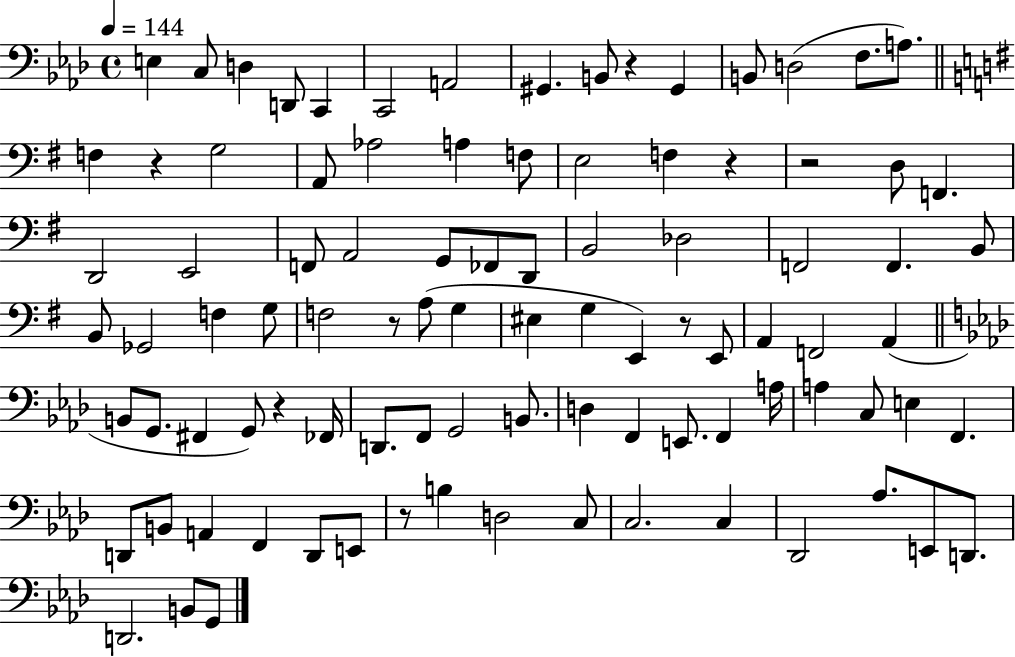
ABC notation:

X:1
T:
M:C
L:1/8
Q:1/4=144
K:Ab clef=bass
=E,2 C, =D,2 =D,, C,,2 | C,,4 =A,,4 | ^G,,3 =B,, z2 ^G,,2 | =B,, (=D,4 F,3/2 =A,3/2) ||
K:Em clef=bass
=F,2 z2 G,4 | A,, _A,4 =A,2 =F, | E,4 =F,2 z2 | z4 D, =F,,3 |
D,,4 E,,4 | =F,, A,,4 G,, _F,, D,, | B,,4 _D,4 | =F,,4 =F,,3 B,, |
B,, _G,,4 =F,2 =G, | =F,4 z (A, G,2 | ^E,2 G,2 =E,,2) z =E,, | A,,2 =F,,4 (A,,2 ||
K:Ab clef=bass
=B,, G,,3/2 ^F,,2 G,,) z2 _F,,/2 | =D,,3/2 F,, G,,4 =B,,3/2 | =D,2 F,,2 =E,,3/2 F,,2 =A,/2 | =A,2 C, =E,2 F,,3 |
=D,, =B,, =A,,2 F,,2 =D,, =E,, | z =B,2 =D,4 C, | C,6 C,2 | D,,4 A,3/2 =E,, =D,,3/2 |
=D,,6 =B,, G,, |]